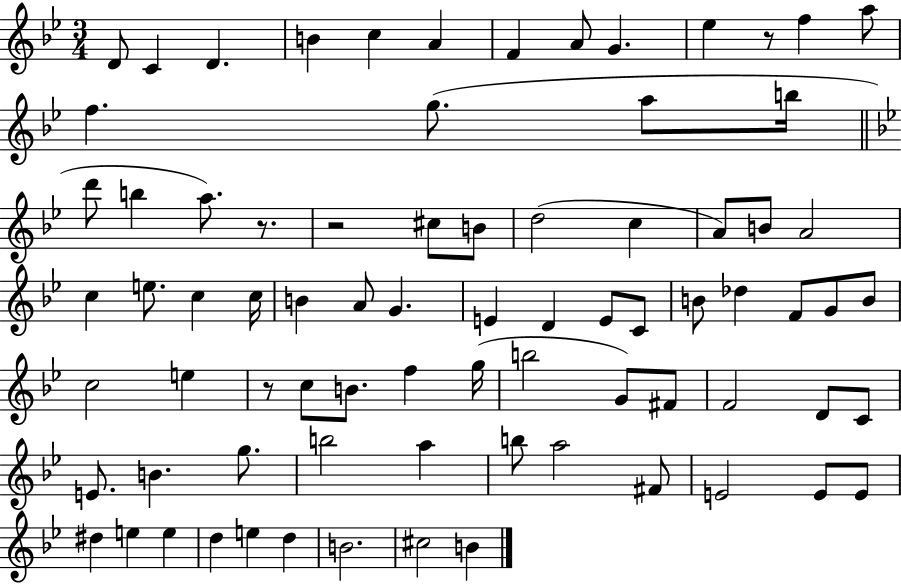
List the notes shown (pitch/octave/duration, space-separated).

D4/e C4/q D4/q. B4/q C5/q A4/q F4/q A4/e G4/q. Eb5/q R/e F5/q A5/e F5/q. G5/e. A5/e B5/s D6/e B5/q A5/e. R/e. R/h C#5/e B4/e D5/h C5/q A4/e B4/e A4/h C5/q E5/e. C5/q C5/s B4/q A4/e G4/q. E4/q D4/q E4/e C4/e B4/e Db5/q F4/e G4/e B4/e C5/h E5/q R/e C5/e B4/e. F5/q G5/s B5/h G4/e F#4/e F4/h D4/e C4/e E4/e. B4/q. G5/e. B5/h A5/q B5/e A5/h F#4/e E4/h E4/e E4/e D#5/q E5/q E5/q D5/q E5/q D5/q B4/h. C#5/h B4/q